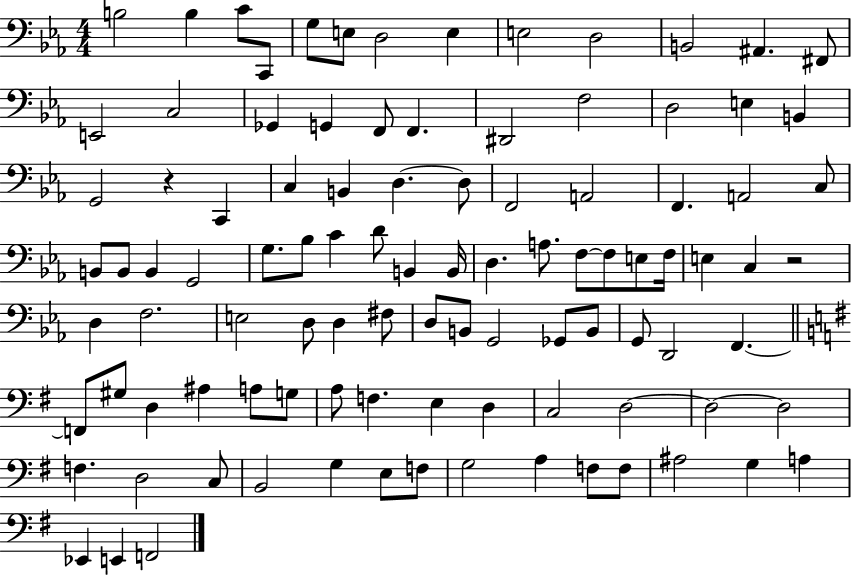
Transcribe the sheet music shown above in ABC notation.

X:1
T:
M:4/4
L:1/8
K:Eb clef=bass
=B,4 =B,2 C C,, | G, =E, D,4 =E,2 | =E,4 D,4 | =B,,4 ^A,,3 ^F,, |
=E,,4 C,4 | _G,,2 =G,,2 F,, F,,3 | ^D,,4 F,4 | D,4 =E,2 =B,,2 |
G,,4 z2 C,,2 | C,2 =B,,2 D,3- D, | F,,4 =A,,4 | F,,3 =A,,4 C, |
=B,, =B,, =B,,2 G,,4 | G,3/2 B, C2 D =B,,2 =B,,/2 | D,3 =A,3/2 F,- F, =E, F,/2 | =E,2 C,2 z4 |
D,2 F,6 | =E,4 D, D,2 ^F, | D, =B,, G,,4 _G,, =B,, | G,, D,,4 F,,3- ||
K:G clef=bass
=F,, ^G, D,2 ^A,2 =A, =G, | A, =F,3 E,2 D,2 | C,4 D,4- | D,4- D,4 |
=F,3 D,4 C, | B,,4 G,2 E, =F, | G,4 A,2 =F, =F, | ^A,4 G,2 =A,2 |
_E,,2 =E,,2 =F,,4 |]